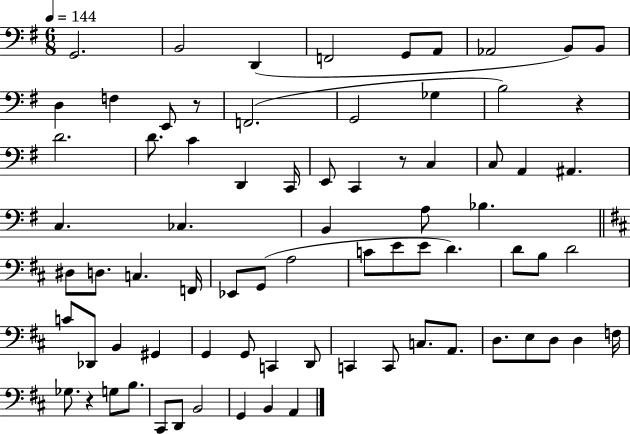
X:1
T:
M:6/8
L:1/8
Q:1/4=144
K:G clef=bass
G,,6 | B,,4 (D,,2 | =F,,4 G,, A,, | _A,,4 B,,) B,, |
D,2 =F,2 E,, z | (=F,,6 | G,,4 _G,2 | B,4) z2 |
D6 | D3/2 C2 D,,2 C,,/2 | E,, C,,2 z C,2 | C, A,,2 ^A,,3 |
C,3 _C,3 | B,,2 A, _B,3 ||
K:D clef=bass
^D, =D,3/2 =C,3 =F,,/2 | _E,, (G,, A,4 | =C E E D3) | D B, D4 |
=C _D,, B,,2 ^G,,2 | G,,2 G,, =C,,2 D,, | =C,,2 =C,, =C,3/2 A,,3/2 | D,3/2 E, D, D,2 =F,/2 |
_G,3/2 z2 =G, B,3/2 | C,, D,, B,,4 | G,,2 B,,2 A,,2 |]